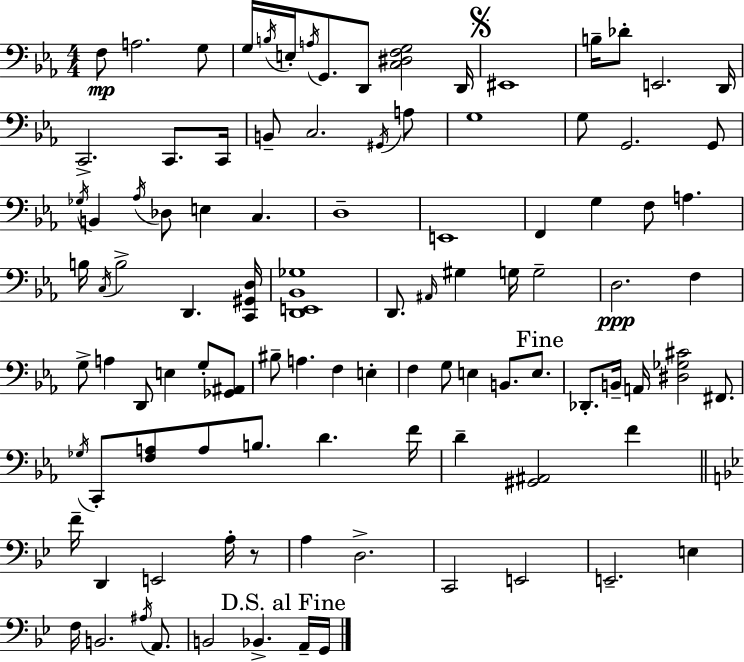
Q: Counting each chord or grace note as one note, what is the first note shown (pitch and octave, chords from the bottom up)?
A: F3